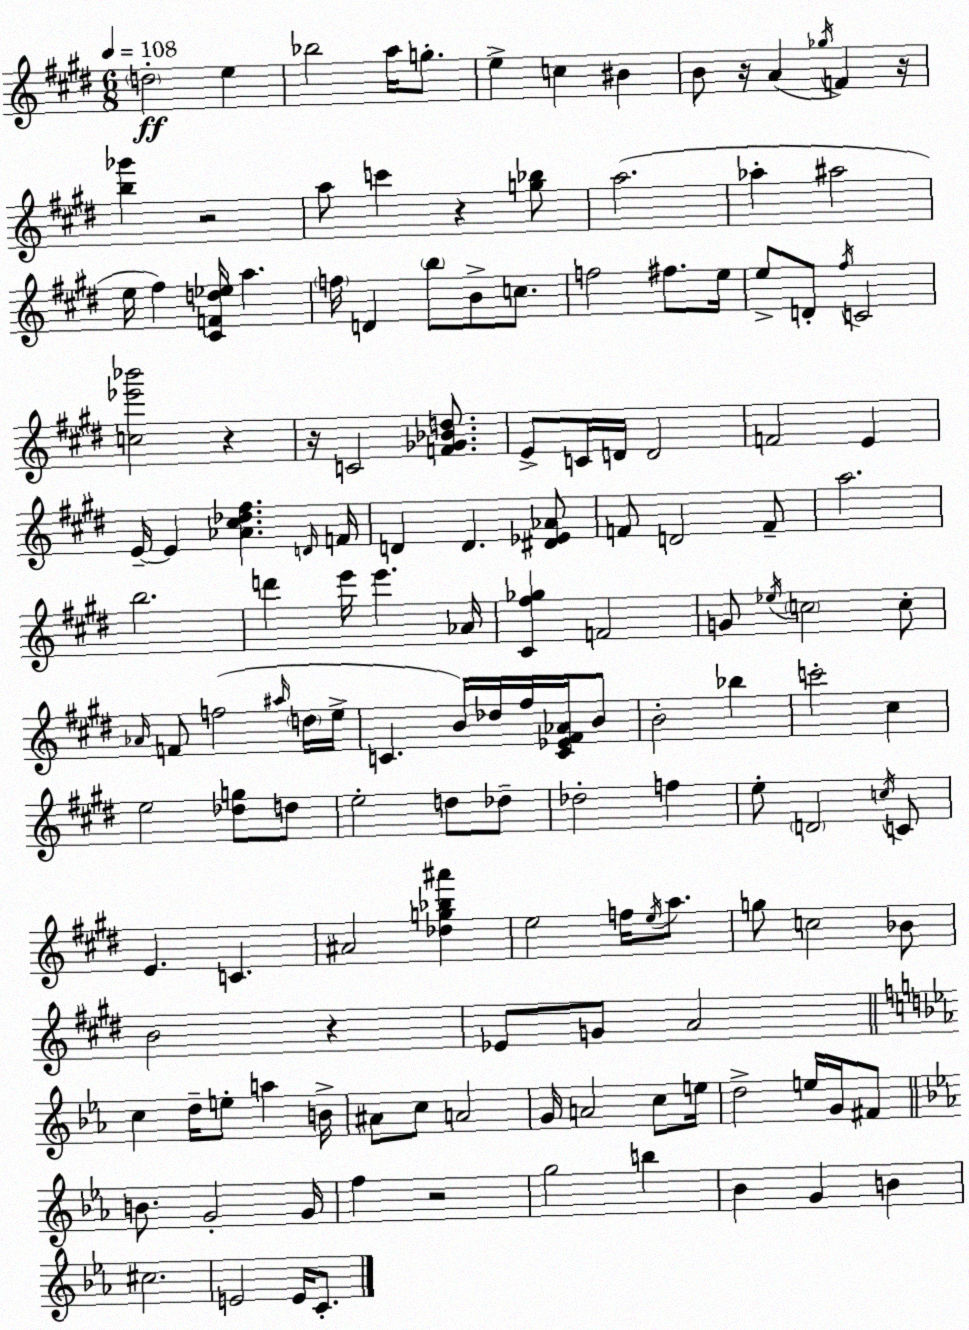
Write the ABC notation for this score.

X:1
T:
M:6/8
L:1/8
Q:1/4=108
K:E
!ff!.=d4 e2 | _b4 a/2 .=g3/2 | !accent!e2 =c2 ^B2 | B z/2 (A2 {/_g/2} =F2) z/2 |
[b_g']2 z4 | a =c'2 z2 [=g_b] | (a6 | ._a2 ^a4 |
e/2 f2) [C=F=d_e]/2 a3 | =f/2 =D2 b !accent!B =c3/2 | =f4 ^f3/2 e/2 | !accent!e .=D {/f/2} =C4 |
[=c_e'_b']4 z2 | z/2 =C4 [=F_G_B=d]3/2 | !accent!E =C/2 =D/2 =D4 | =F4 E2 |
!tenuto!E/2- E2 [_Ac_df]3 {=D/2} =F/2 | =D2 =D3 [^D_E_A] | =F =D4 !tenuto!=F | a6 |
b6 | =d'2 e'/2 e'3 _A/2 | [Cf_g]2 =F4 | =G {/_e/2} =c4 .=c |
{_A/2} =F (=f4 {^a/2} =d/2 !accent!e/2 | =C3 B/2) _d/2 f/2 [=C_EF_A]/2 B | .B4 _b2 | .=c'4 ^c2 |
e4 [_d=g] =d | .e4 =d !tenuto!_d | ._d4 =f2 | .e =D4 {/=c/2} =C |
E3 =C3 | ^A4 [_d=g_b^a']2 | e4 =f/2 {/e/2} a3/2 | =g =c4 _B |
B4 z2 | _E =G A4 ||
K:Eb
c2 !tenuto!d/2 .=e =a2 !accent!=B/2 | ^A c =A4 | G/2 =A4 c =e/2 | !accent!d4 =e/2 G/2 ^F ||
K:Cm
=B3/2 .G4 G/2 | f2 z4 | g4 =b2 | B2 G2 =B2 |
^c6 | =E4 =E/2 .C3/2 |]